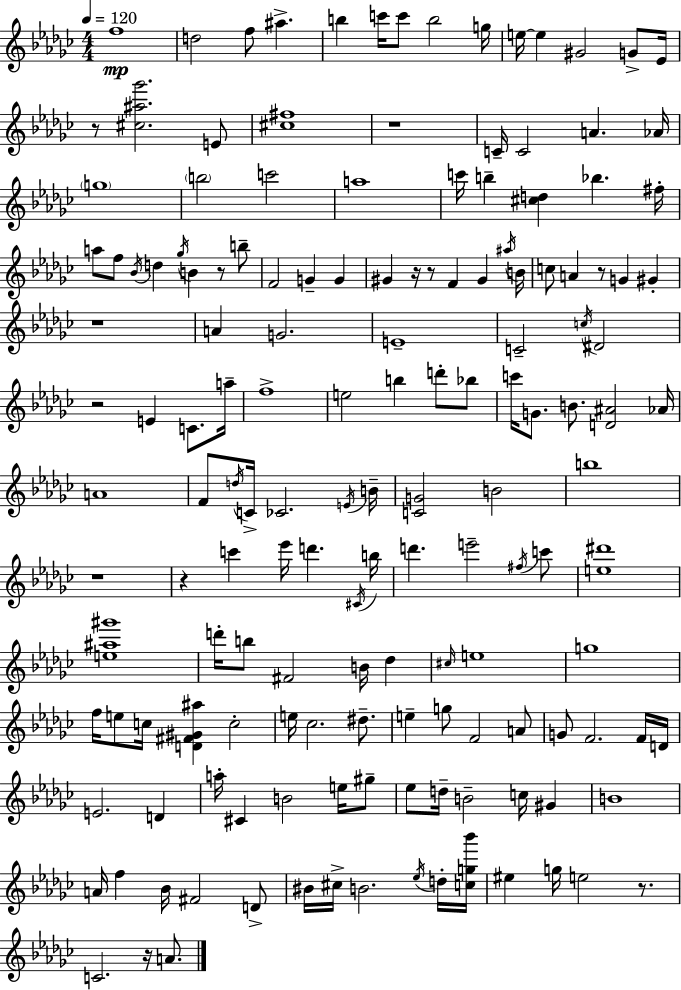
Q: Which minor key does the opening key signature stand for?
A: Eb minor